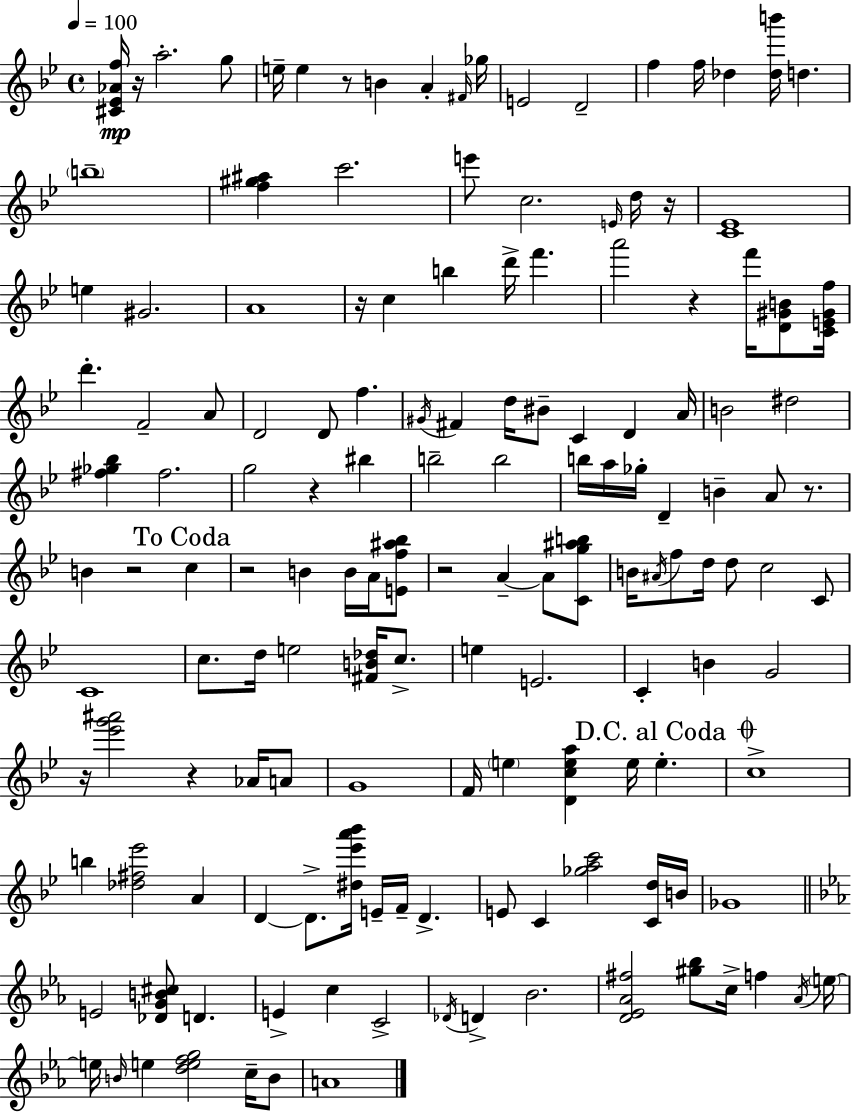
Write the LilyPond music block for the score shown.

{
  \clef treble
  \time 4/4
  \defaultTimeSignature
  \key bes \major
  \tempo 4 = 100
  <cis' ees' aes' f''>16\mp r16 a''2.-. g''8 | e''16-- e''4 r8 b'4 a'4-. \grace { fis'16 } ges''16 | e'2 d'2-- | f''4 f''16 des''4 <des'' b'''>16 d''4. | \break \parenthesize b''1-- | <f'' gis'' ais''>4 c'''2. | e'''8 c''2. \grace { e'16 } d''16 r16 | <c' ees'>1 | \break e''4 gis'2. | a'1 | r16 c''4 b''4 d'''16-> f'''4. | a'''2 r4 f'''16 <d' gis' b'>8 <c' e' gis' f''>16 | \break d'''4.-. f'2-- a'8 | d'2 d'8 f''4. | \acciaccatura { gis'16 } fis'4 d''16 bis'8-- c'4 d'4 a'16 | b'2 dis''2 | \break <fis'' ges'' bes''>4 fis''2. | g''2 r4 bis''4 | b''2-- b''2 | b''16 a''16 ges''16-. d'4-- b'4-- a'8 r8. | \break b'4 r2 c''4 | \once \override Score.RehearsalMark.break-visibility = #begin-of-line-invisible \once \override Score.RehearsalMark.self-alignment-X = #RIGHT \mark "To Coda" r2 b'4 b'16 a'16 <e' f'' ais'' bes''>8 | r2 a'4--~ a'8 <c' g'' ais'' b''>8 | b'16 \acciaccatura { ais'16 } f''8 d''16 d''8 c''2 c'8 | \break c'1 | c''8. d''16 e''2 <fis' b' des''>16 c''8.-> | e''4 e'2. | c'4-. b'4 g'2 | \break r16 <ees''' g''' ais'''>2 r4 aes'16 a'8 | g'1 | f'16 \parenthesize e''4 <d' c'' e'' a''>4 e''16 e''4.-. | \once \override Score.RehearsalMark.break-visibility = #begin-of-line-invisible \once \override Score.RehearsalMark.self-alignment-X = #RIGHT \mark "D.C. al Coda" <>^\markup { \musicglyph "scripts.coda" } c''1-> | \break b''4 <des'' fis'' ees'''>2 a'4 | d'4~ d'8.-> <dis'' ees''' a''' bes'''>16 e'16-- f'16-- d'4.-> | e'8 c'4 <ges'' a'' c'''>2 <c' d''>16 b'16 | ges'1 | \break \bar "||" \break \key ees \major e'2 <des' g' b' cis''>8 d'4. | e'4-> c''4 c'2-> | \acciaccatura { des'16 } d'4-> bes'2. | <d' ees' aes' fis''>2 <gis'' bes''>8 c''16-> f''4 \acciaccatura { aes'16 } \parenthesize e''16~ | \break e''16 \grace { b'16 } e''4 <d'' e'' f'' g''>2 c''16-- b'8 | a'1 | \bar "|."
}